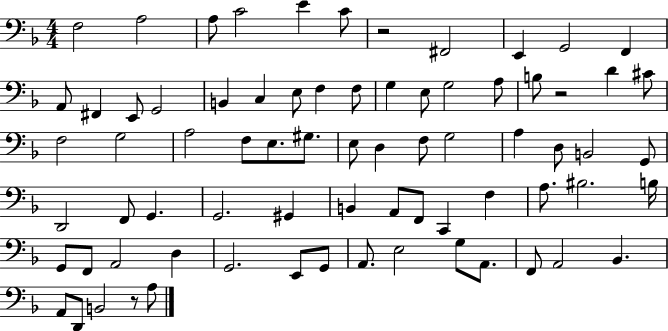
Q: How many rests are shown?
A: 3